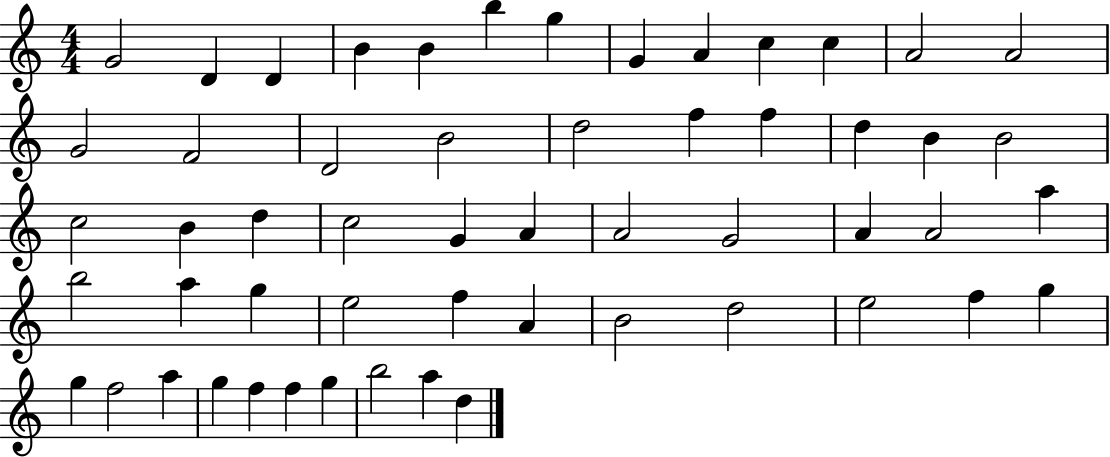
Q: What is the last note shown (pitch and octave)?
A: D5